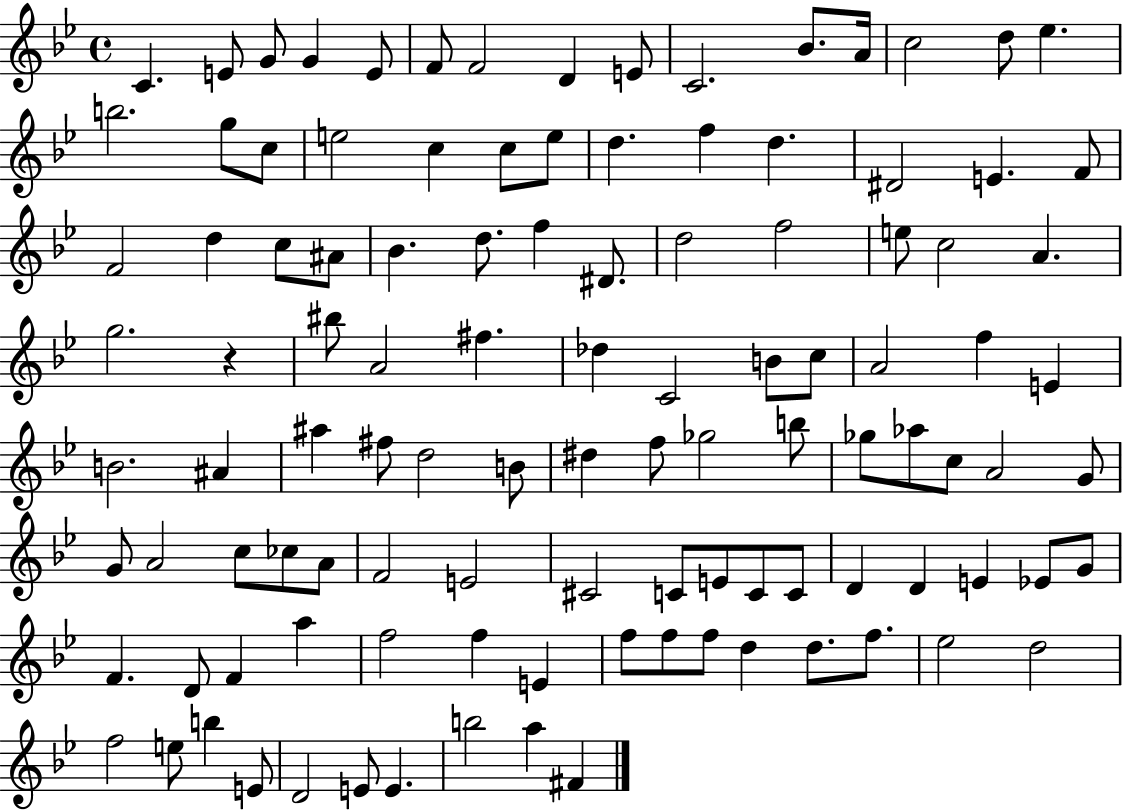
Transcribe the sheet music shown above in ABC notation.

X:1
T:
M:C
L:1/8
K:Bb
C3 =E G G2 =E | F F4 D2 =E | C6 B3/2 A/2 | c4 d e3 |
=b6 g c | =e4 c2 c =e | d3 f2 d3 | ^D4 =E3 F |
F4 d2 c ^A | B3 d3/2 f2 ^D3/2 | d4 f4 | =e c4 A3 |
g6 z2 | ^b A4 ^f3 | _d2 C4 =B c | A4 f2 =E2 |
=B6 ^A2 | ^a2 ^f d4 =B | ^d2 f _g4 =b | _g _a c =A4 =G |
G A4 c _c A | F4 =E4 | ^C4 =C =E =C =C | D2 D2 =E2 _E G |
F3 D F2 a2 | f4 f2 =E2 | f f f d2 d3/2 f3/2 | e4 d4 |
f4 =e =b2 =E | D4 =E =E3 | =b4 a2 ^F2 |]